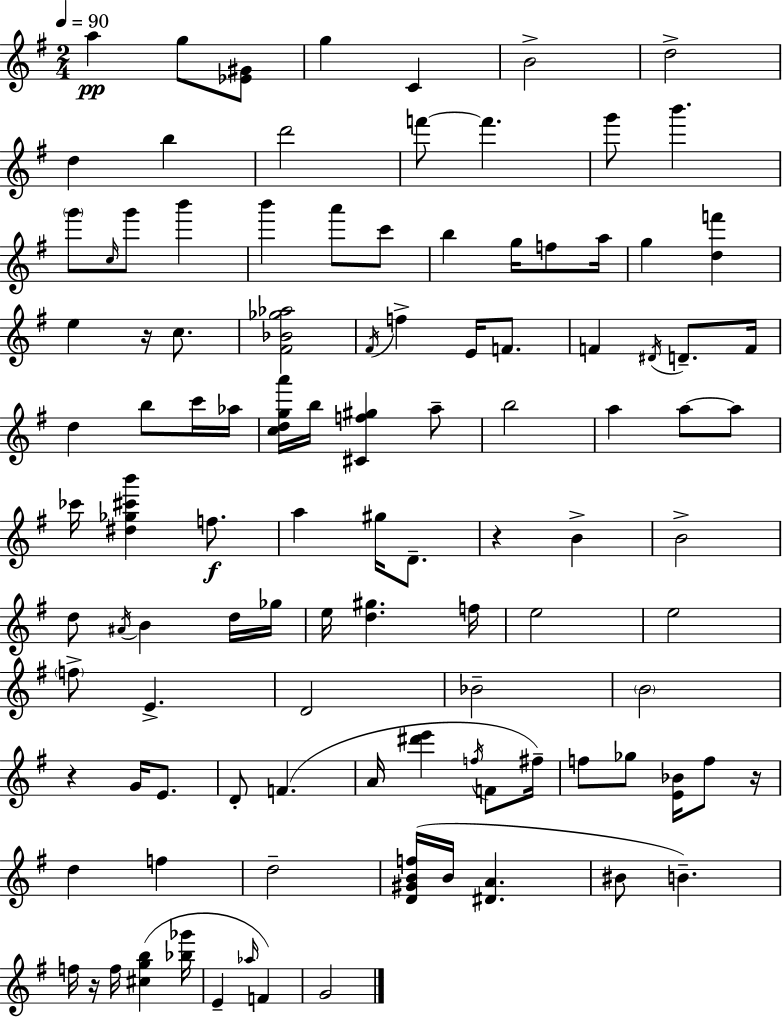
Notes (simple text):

A5/q G5/e [Eb4,G#4]/e G5/q C4/q B4/h D5/h D5/q B5/q D6/h F6/e F6/q. G6/e B6/q. G6/e {C5/s} G6/e B6/q B6/q A6/e C6/e B5/q G5/s F5/e A5/s G5/q [D5,F6]/q E5/q R/s C5/e. [F#4,Bb4,Gb5,Ab5]/h {F#4/s} F5/q E4/s F4/e. F4/q {D#4/s} D4/e. F4/s D5/q B5/e C6/s Ab5/s [C5,D5,G5,A6]/s B5/s [C#4,F5,G#5]/q A5/e B5/h A5/q A5/e A5/e Cb6/s [D#5,Gb5,C#6,B6]/q F5/e. A5/q G#5/s D4/e. R/q B4/q B4/h D5/e {A#4/s} B4/q D5/s Gb5/s E5/s [D5,G#5]/q. F5/s E5/h E5/h F5/e E4/q. D4/h Bb4/h B4/h R/q G4/s E4/e. D4/e F4/q. A4/s [D#6,E6]/q {F5/s} F4/e F#5/s F5/e Gb5/e [E4,Bb4]/s F5/e R/s D5/q F5/q D5/h [D4,G#4,B4,F5]/s B4/s [D#4,A4]/q. B#4/e B4/q. F5/s R/s F5/s [C#5,G5,B5]/q [Bb5,Gb6]/s E4/q {Ab5/s} F4/q G4/h